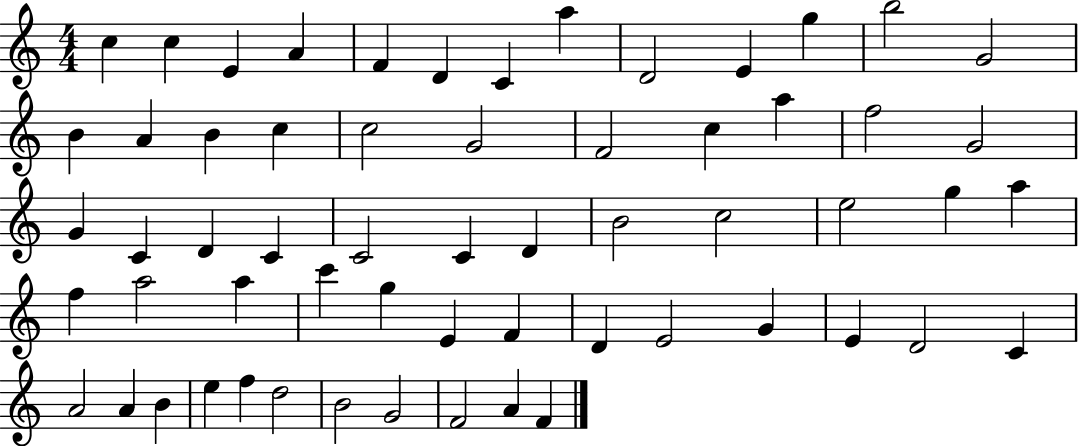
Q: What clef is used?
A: treble